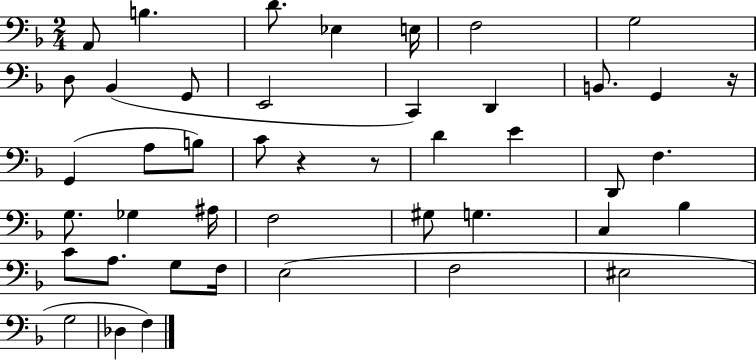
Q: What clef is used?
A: bass